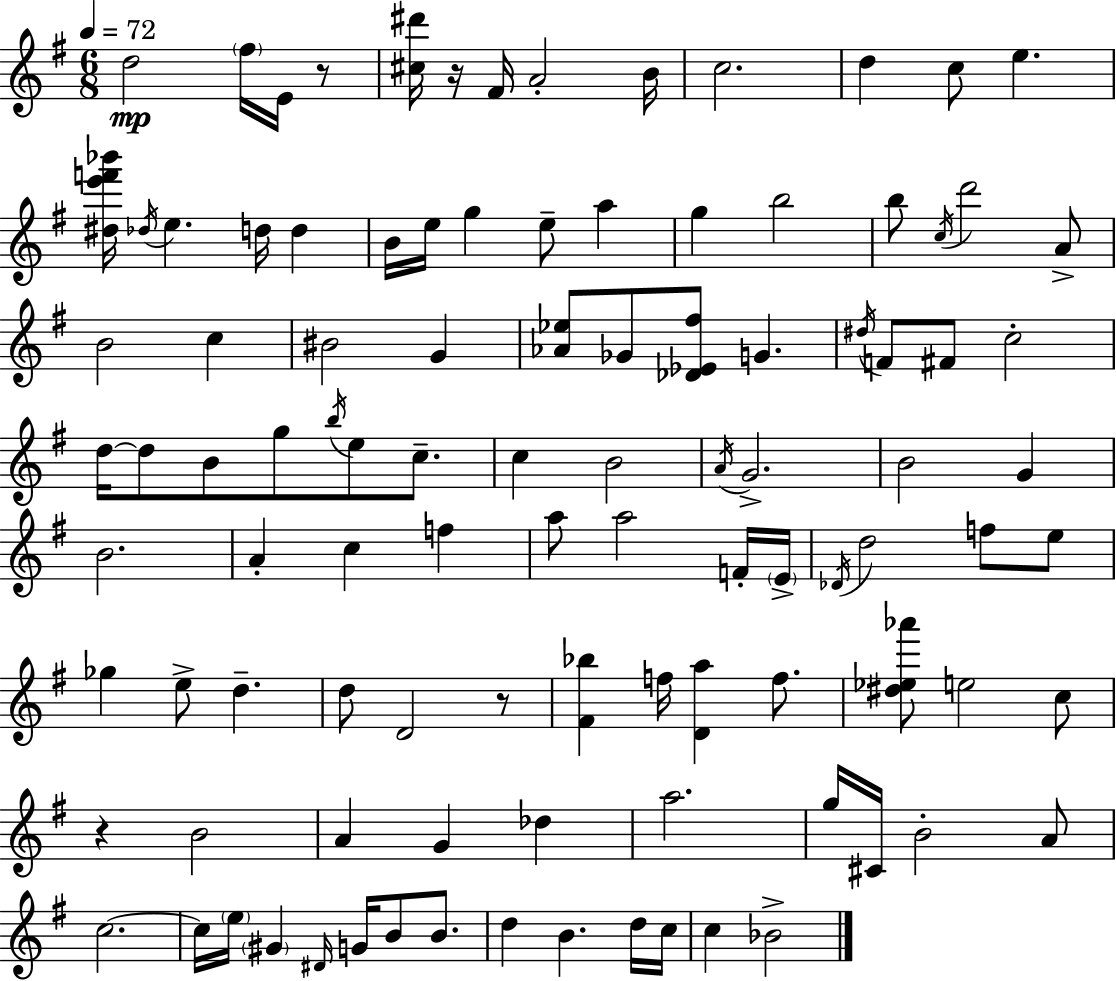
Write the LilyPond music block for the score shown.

{
  \clef treble
  \numericTimeSignature
  \time 6/8
  \key g \major
  \tempo 4 = 72
  d''2\mp \parenthesize fis''16 e'16 r8 | <cis'' dis'''>16 r16 fis'16 a'2-. b'16 | c''2. | d''4 c''8 e''4. | \break <dis'' e''' f''' bes'''>16 \acciaccatura { des''16 } e''4. d''16 d''4 | b'16 e''16 g''4 e''8-- a''4 | g''4 b''2 | b''8 \acciaccatura { c''16 } d'''2 a'8-> | \break b'2 c''4 | bis'2 g'4 | <aes' ees''>8 ges'8 <des' ees' fis''>8 g'4. | \acciaccatura { dis''16 } f'8 fis'8 c''2-. | \break d''16~ d''8 b'8 g''8 \acciaccatura { b''16 } e''8 c''8.-- | c''4 b'2 | \acciaccatura { a'16 } g'2.-> | b'2 g'4 | \break b'2. | a'4-. c''4 f''4 | a''8 a''2 f'16-. \parenthesize e'16-> | \acciaccatura { des'16 } d''2 f''8 e''8 | \break ges''4 e''8-> d''4.-- | d''8 d'2 r8 | <fis' bes''>4 f''16 <d' a''>4 f''8. | <dis'' ees'' aes'''>8 e''2 c''8 | \break r4 b'2 | a'4 g'4 des''4 | a''2. | g''16 cis'16 b'2-. a'8 | \break c''2.~ | c''16 \parenthesize e''16 \parenthesize gis'4 \grace { dis'16 } g'16 b'8 b'8. | d''4 b'4. d''16 c''16 | c''4 bes'2-> | \break \bar "|."
}